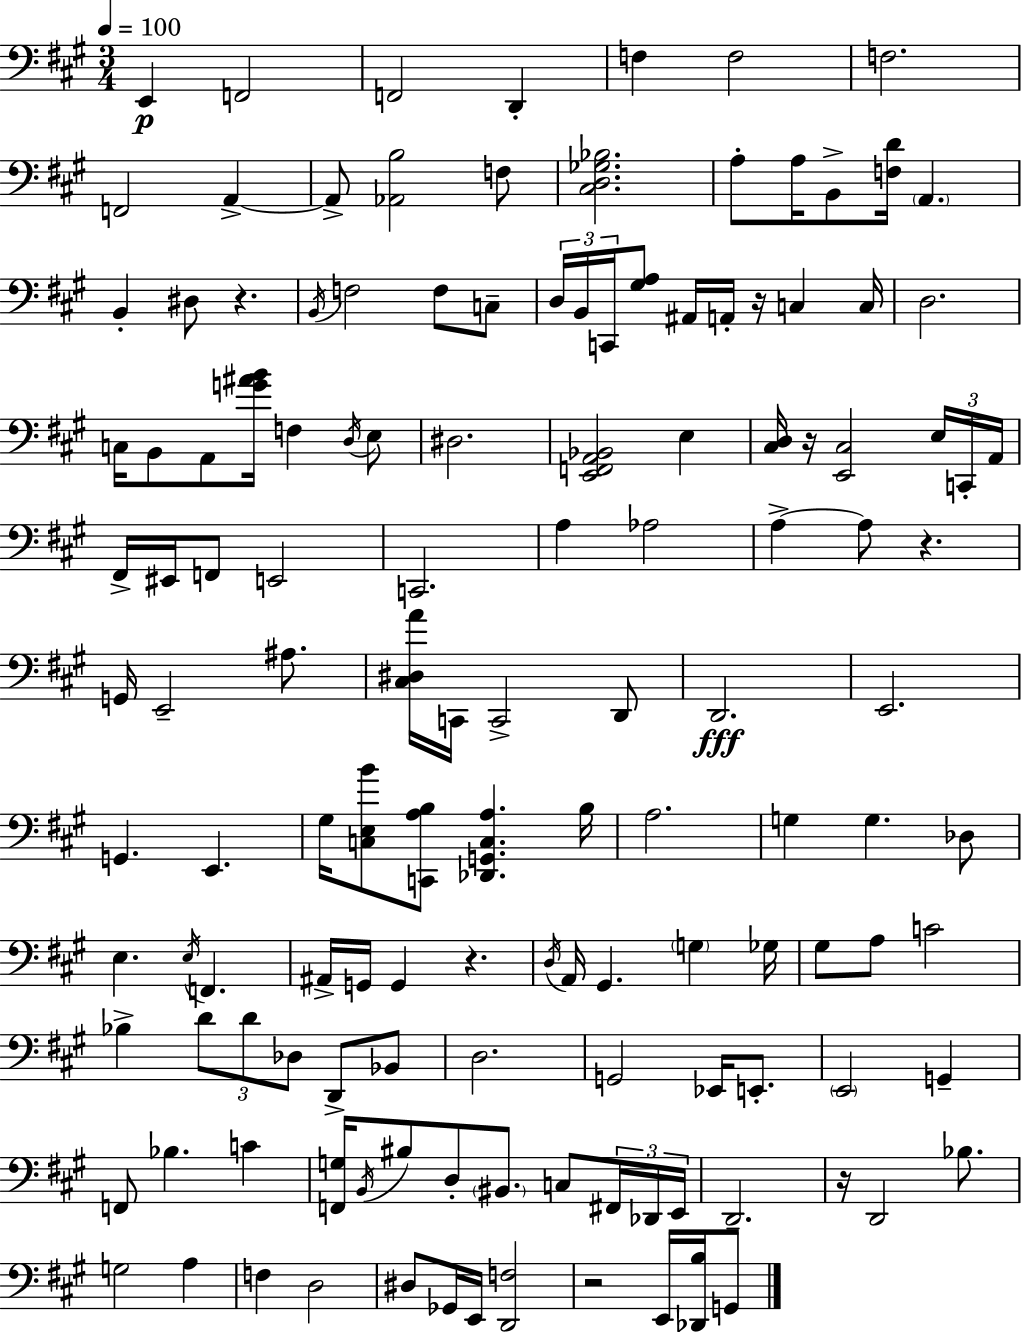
E2/q F2/h F2/h D2/q F3/q F3/h F3/h. F2/h A2/q A2/e [Ab2,B3]/h F3/e [C#3,D3,Gb3,Bb3]/h. A3/e A3/s B2/e [F3,D4]/s A2/q. B2/q D#3/e R/q. {B2/s} F3/h F3/e C3/e 3(D3/s B2/s C2/s) [G#3,A3]/e A#2/s A2/s R/s C3/q C3/s D3/h. C3/s B2/e A2/e [G4,A#4,B4]/s F3/q {D3/s} E3/e D#3/h. [E2,F2,A2,Bb2]/h E3/q [C#3,D3]/s R/s [E2,C#3]/h 3(E3/s C2/s A2/s) F#2/s E#2/s F2/e E2/h C2/h. A3/q Ab3/h A3/q A3/e R/q. G2/s E2/h A#3/e. [C#3,D#3,A4]/s C2/s C2/h D2/e D2/h. E2/h. G2/q. E2/q. G#3/s [C3,E3,B4]/e [C2,A3,B3]/e [Db2,G2,C3,A3]/q. B3/s A3/h. G3/q G3/q. Db3/e E3/q. {E3/s} F2/q. A#2/s G2/s G2/q R/q. {D3/s} A2/s G#2/q. G3/q Gb3/s G#3/e A3/e C4/h Bb3/q 3(D4/e D4/e Db3/e) D2/e Bb2/e D3/h. G2/h Eb2/s E2/e. E2/h G2/q F2/e Bb3/q. C4/q [F2,G3]/s {B2/s} B#3/e D3/e B#2/e. C3/e 3(F#2/s Db2/s E2/s) D2/h. R/s D2/h Bb3/e. G3/h A3/q F3/q D3/h D#3/e Gb2/s E2/s [D2,F3]/h R/h E2/s [Db2,B3]/s G2/e